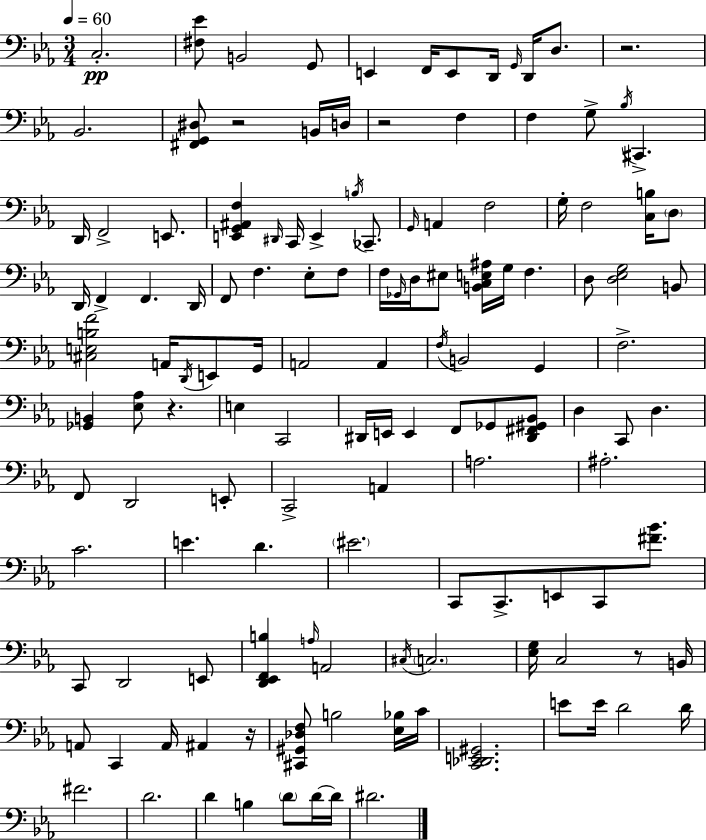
X:1
T:
M:3/4
L:1/8
Q:1/4=60
K:Cm clef=bass
!pp!.C,6 | [^F,E] =B,,4 G,, | =E,,2 F,,/2 =E,, D,,/2 {G,,/2} D,,/2 D,3/2 | z6 |
B,,6 | [^F,,G,,^D,] z4 =B,,/2 =D,/2 | z4 F,2 | F,2 !accent!G, {/B,/2} !accent!^C,,3 |
D,,/2 !accent!F,,4 =E,,3/2 | [=E,,G,,^A,,F,]2 {^D,,/2} C,,/2 !accent!=E,,2 {/=B,/2} !tenuto!_C,,3/2 | {G,,/2} =A,,2 F,4 | .G,/2 F,4 [C,=B,]/2 D, |
D,,/2 !accent!F,,2 F,,3 D,,/2 | F,, F,3 .E, F, | F,/2 {_G,,/2} D,/2 ^E, [=B,,C,=E,^A,]/2 =G,/2 F,3 | D, [D,E,G,]4 =B,, |
[^C,=E,=B,F]4 =A,,/2 {/D,,/2} =E,, G,,/2 | =A,,4 =A,,2 | {/F,/2} =B,,4 G,,2 | !accent!F,6 |
[_G,,=B,,]2 [E,A,] z3 | =E,2 C,,4 | ^D,,/2 =E,,/2 =E,,2 F,, _G,, [^D,,^F,,^G,,B,,] | D,2 C,, D,3 |
F,, D,,4 .=E,, | !accent!C,,4 =A,,2 | =A,6 | .^A,6 |
C6 | =E3 D3 | ^E6 | C,, !accent!C,,3/2 =E,, C,, [^FB]3/2 |
C,, D,,4 =E,, | [D,,E,,F,,=B,]2 {=A,/2} =A,,4 | {/^C,/2} =C,6 | [E,G,]/2 C,4 z =B,,/2 |
=A,, C,,2 =A,,/2 ^A,,2 z/2 | [^C,,^G,,_D,F,] =B,4 [E,_B,]/2 =C/2 | [C,,_D,,=E,,^G,,]6 | =E =E/2 D4 D/2 |
^F6 | D6 | D2 =B,2 D D/2- D/2 | ^D6 |]